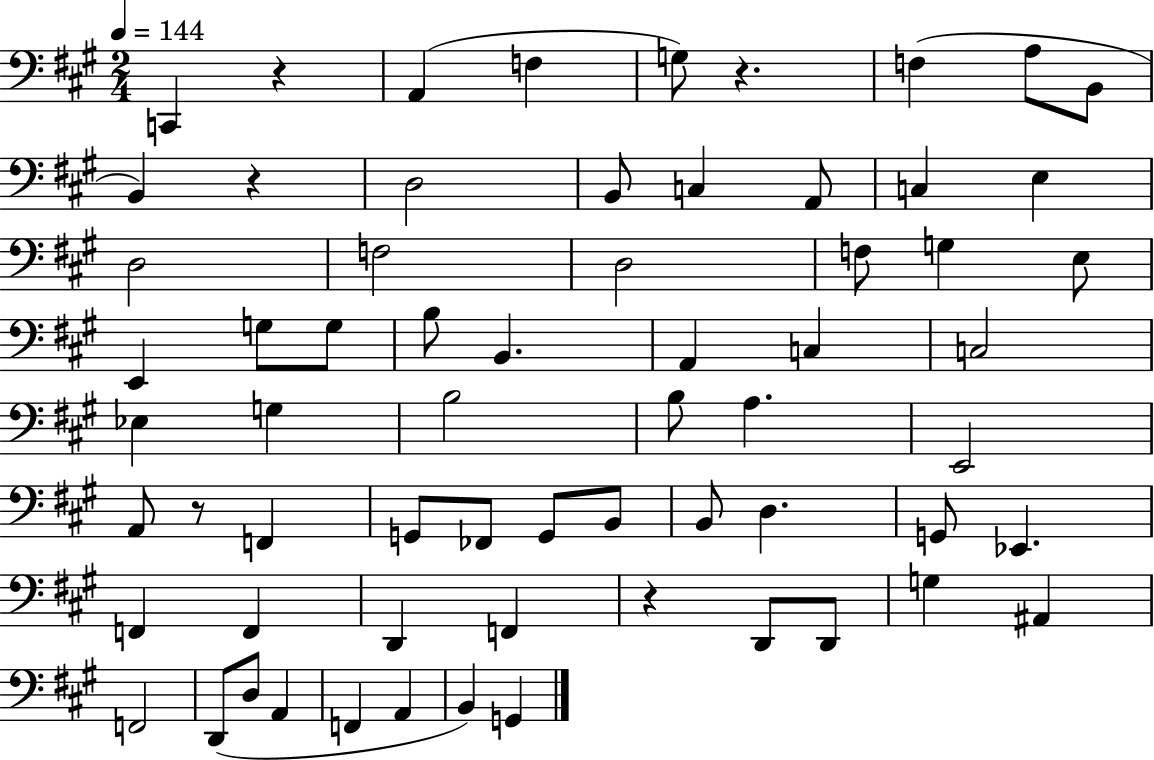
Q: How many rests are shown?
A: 5